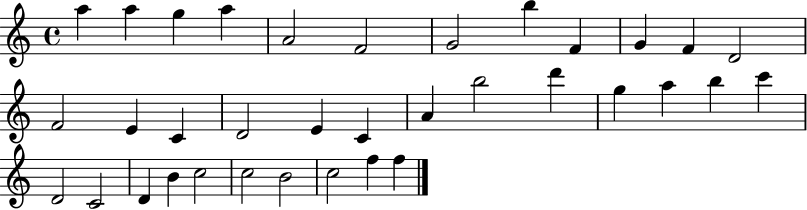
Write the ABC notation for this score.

X:1
T:
M:C
L:1/8
K:C
a2 a2 g2 a2 | A4 F4 | G4 b2 F2 | G2 F2 D4 |
F4 E2 C2 | D4 E2 C2 | A2 b4 d'2 | g2 a2 b2 c'2 |
D4 C4 | D2 B2 c4 | c4 B4 | c4 f2 f2 |]